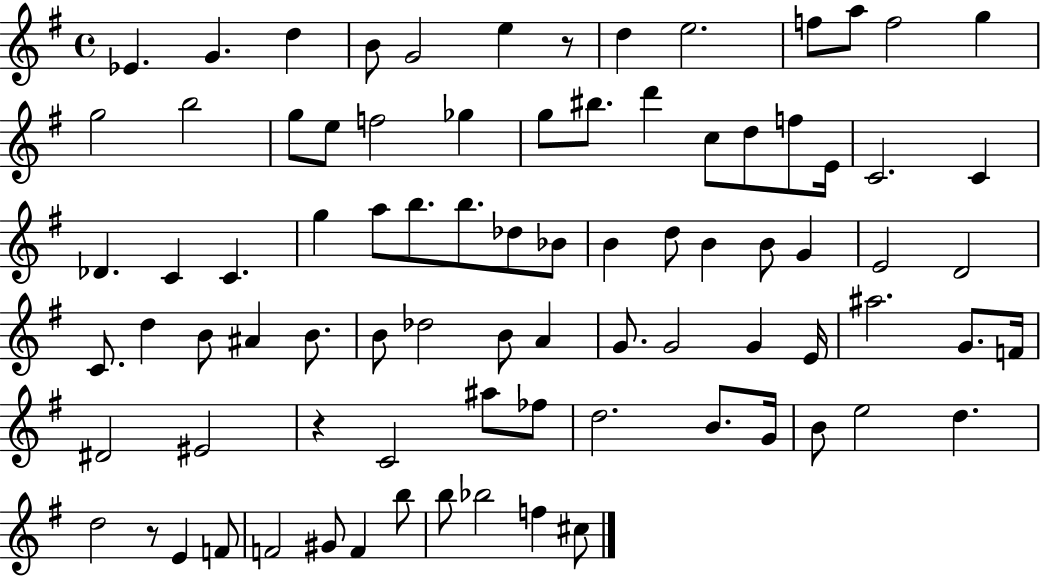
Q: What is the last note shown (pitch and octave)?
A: C#5